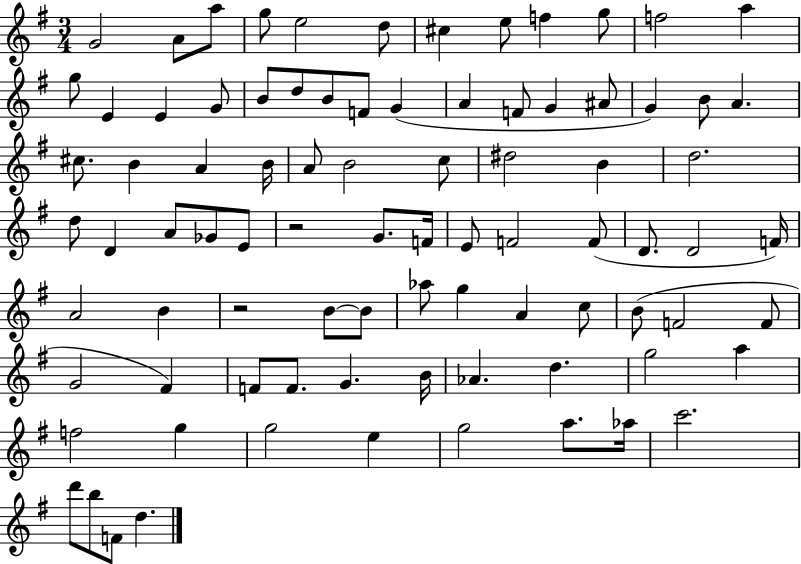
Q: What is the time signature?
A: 3/4